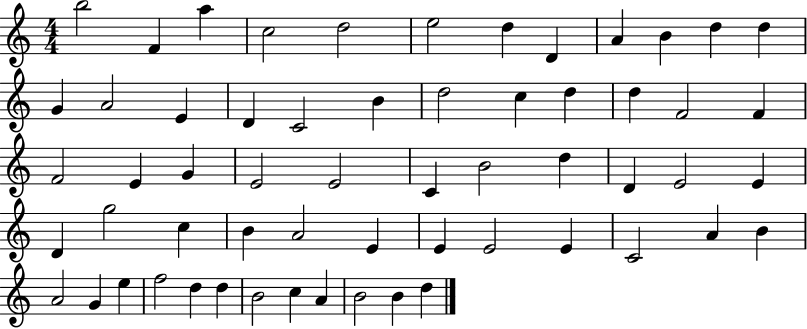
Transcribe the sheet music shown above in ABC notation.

X:1
T:
M:4/4
L:1/8
K:C
b4 F2 a2 | c4 d4 | e4 d2 D2 | A2 B2 d2 d2 |
G2 A4 E2 | D2 C4 B2 | d4 c2 d2 | d2 F4 F2 |
F4 E2 G2 | E4 E4 | C2 B4 d2 | D2 E4 E2 |
D2 g4 c2 | B2 A4 E2 | E2 E4 E2 | C4 A2 B2 |
A4 G2 e2 | f4 d2 d2 | B4 c2 A2 | B4 B2 d2 |]